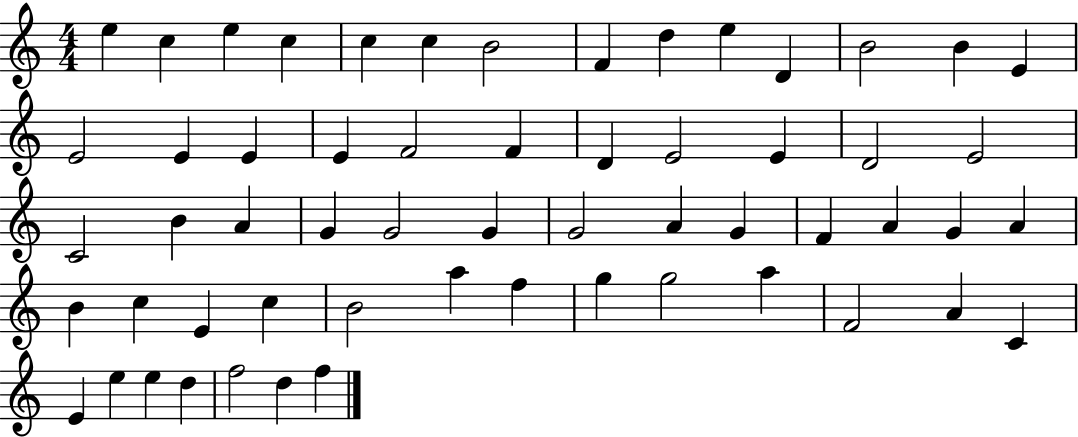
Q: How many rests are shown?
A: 0